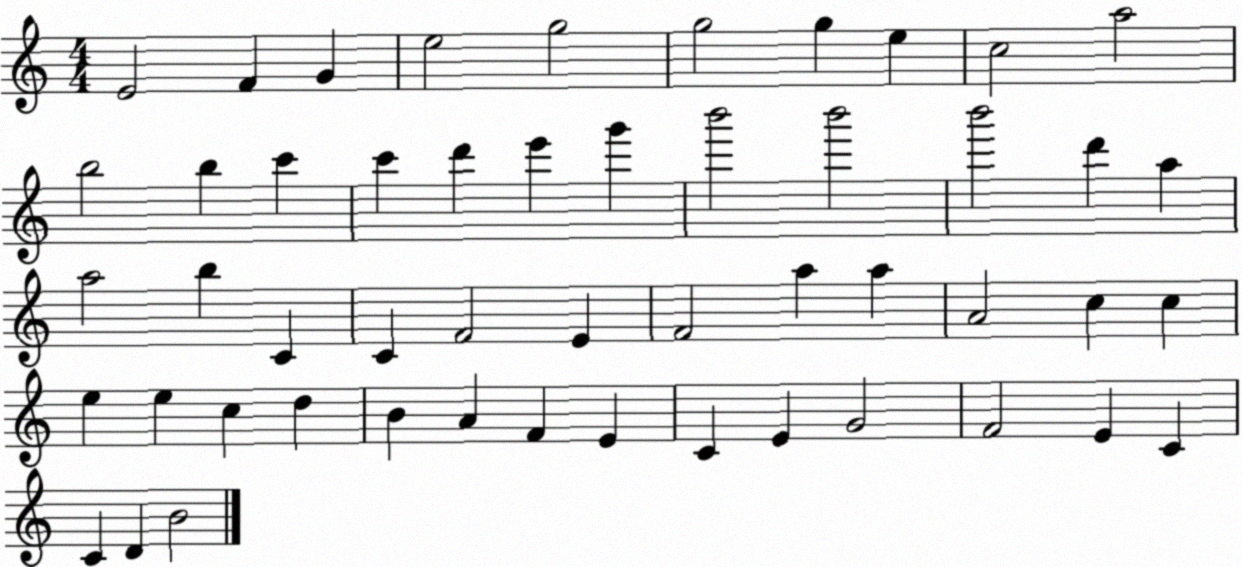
X:1
T:
M:4/4
L:1/8
K:C
E4 F2 G2 | e4 g4 | g4 g2 e2 | c4 a4 |
b4 b2 c'2 | c'2 d'2 e'2 g'2 | b'4 b'4 | b'4 d'2 a2 |
a4 b2 C2 | C2 F4 E2 | F4 a2 a2 | A4 c2 c2 |
e2 e2 c2 d2 | B2 A2 F2 E2 | C2 E2 G4 | F4 E2 C2 |
C2 D2 B4 |]